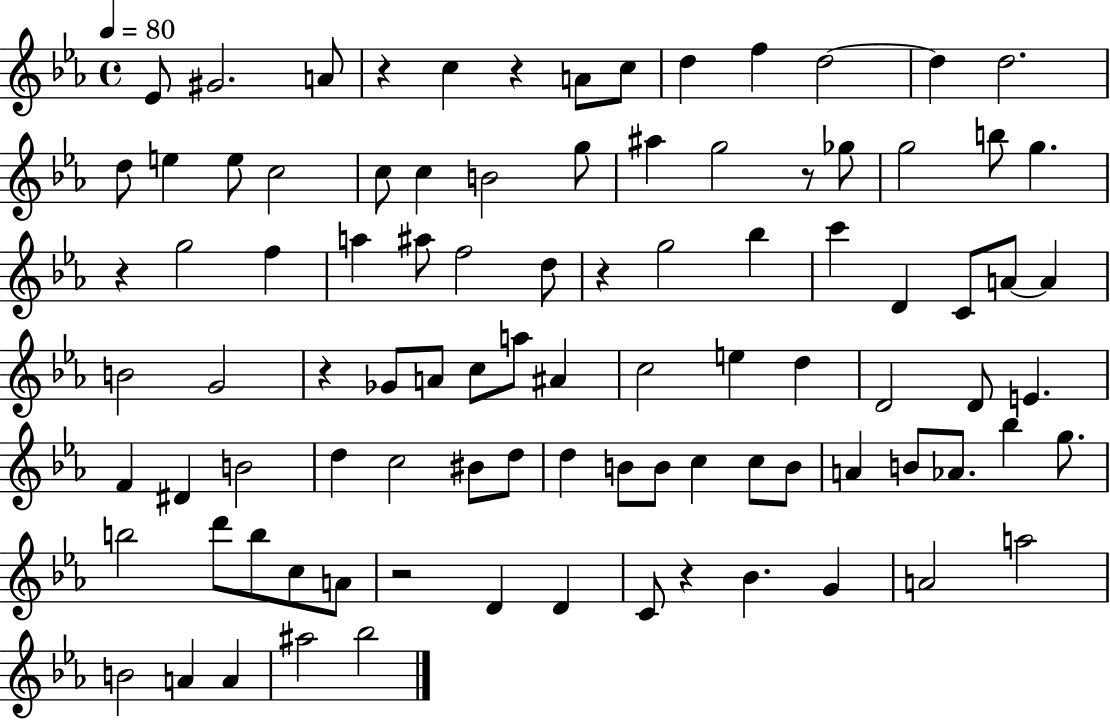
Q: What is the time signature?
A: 4/4